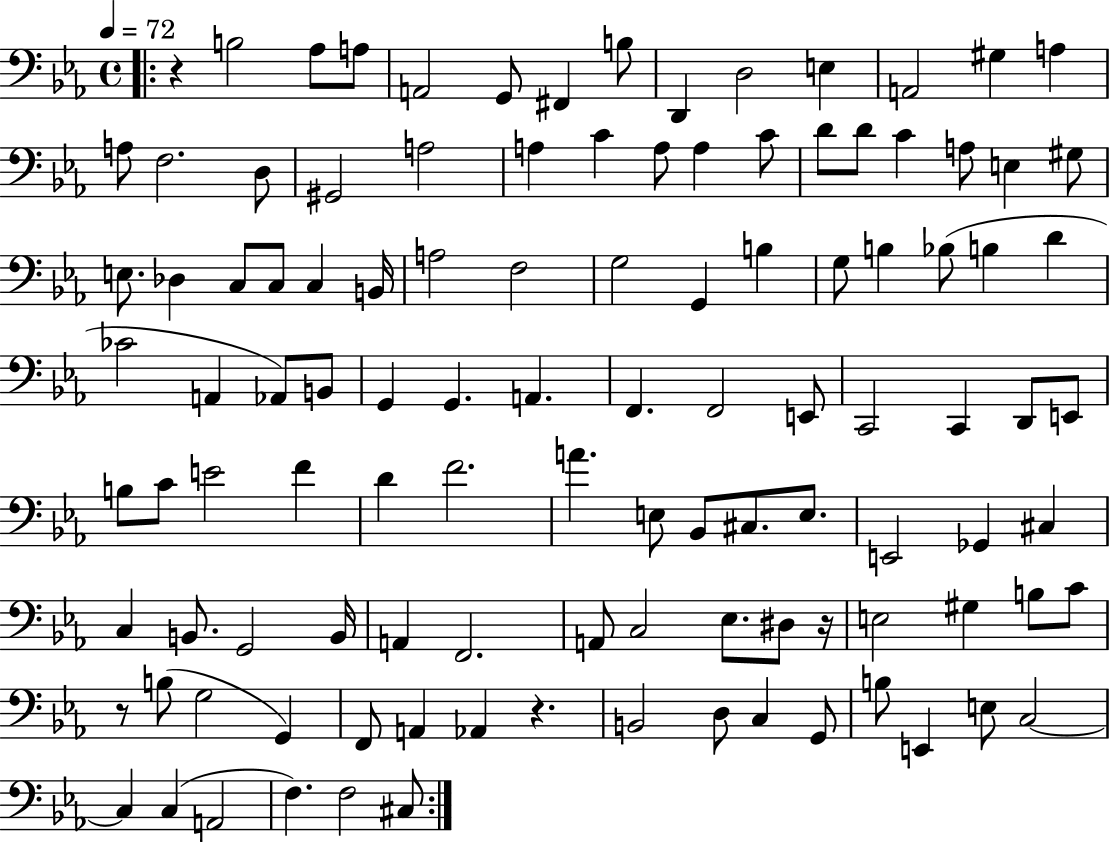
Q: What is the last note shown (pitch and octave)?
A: C#3